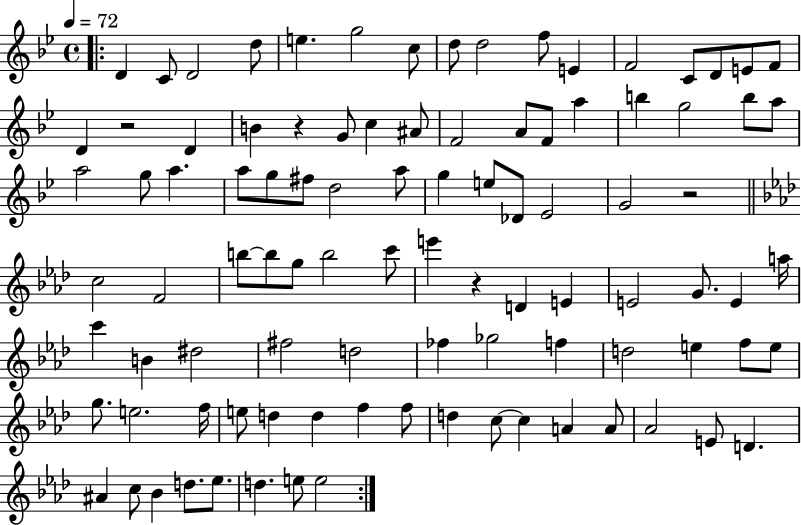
{
  \clef treble
  \time 4/4
  \defaultTimeSignature
  \key bes \major
  \tempo 4 = 72
  \repeat volta 2 { \bar ".|:" d'4 c'8 d'2 d''8 | e''4. g''2 c''8 | d''8 d''2 f''8 e'4 | f'2 c'8 d'8 e'8 f'8 | \break d'4 r2 d'4 | b'4 r4 g'8 c''4 ais'8 | f'2 a'8 f'8 a''4 | b''4 g''2 b''8 a''8 | \break a''2 g''8 a''4. | a''8 g''8 fis''8 d''2 a''8 | g''4 e''8 des'8 ees'2 | g'2 r2 | \break \bar "||" \break \key aes \major c''2 f'2 | b''8~ b''8 g''8 b''2 c'''8 | e'''4 r4 d'4 e'4 | e'2 g'8. e'4 a''16 | \break c'''4 b'4 dis''2 | fis''2 d''2 | fes''4 ges''2 f''4 | d''2 e''4 f''8 e''8 | \break g''8. e''2. f''16 | e''8 d''4 d''4 f''4 f''8 | d''4 c''8~ c''4 a'4 a'8 | aes'2 e'8 d'4. | \break ais'4 c''8 bes'4 d''8. ees''8. | d''4. e''8 e''2 | }
}